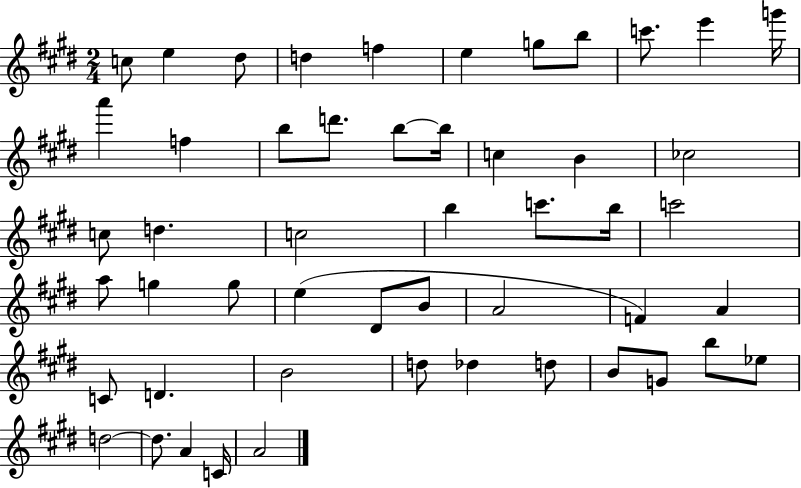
C5/e E5/q D#5/e D5/q F5/q E5/q G5/e B5/e C6/e. E6/q G6/s A6/q F5/q B5/e D6/e. B5/e B5/s C5/q B4/q Cb5/h C5/e D5/q. C5/h B5/q C6/e. B5/s C6/h A5/e G5/q G5/e E5/q D#4/e B4/e A4/h F4/q A4/q C4/e D4/q. B4/h D5/e Db5/q D5/e B4/e G4/e B5/e Eb5/e D5/h D5/e. A4/q C4/s A4/h